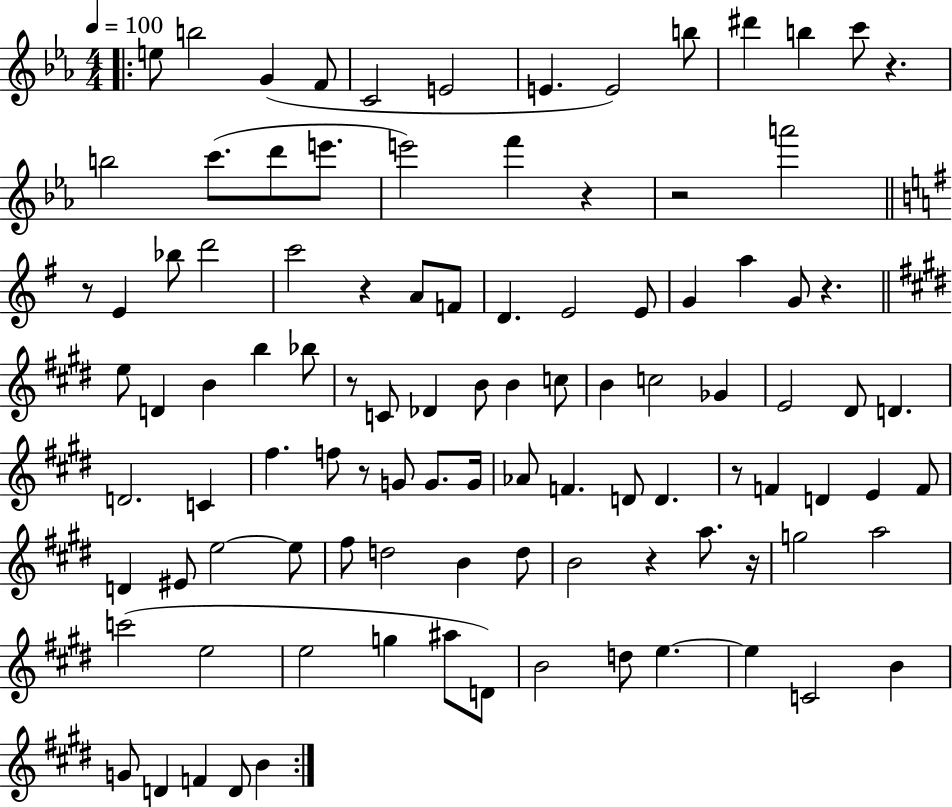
{
  \clef treble
  \numericTimeSignature
  \time 4/4
  \key ees \major
  \tempo 4 = 100
  \repeat volta 2 { \bar ".|:" e''8 b''2 g'4( f'8 | c'2 e'2 | e'4. e'2) b''8 | dis'''4 b''4 c'''8 r4. | \break b''2 c'''8.( d'''8 e'''8. | e'''2) f'''4 r4 | r2 a'''2 | \bar "||" \break \key g \major r8 e'4 bes''8 d'''2 | c'''2 r4 a'8 f'8 | d'4. e'2 e'8 | g'4 a''4 g'8 r4. | \break \bar "||" \break \key e \major e''8 d'4 b'4 b''4 bes''8 | r8 c'8 des'4 b'8 b'4 c''8 | b'4 c''2 ges'4 | e'2 dis'8 d'4. | \break d'2. c'4 | fis''4. f''8 r8 g'8 g'8. g'16 | aes'8 f'4. d'8 d'4. | r8 f'4 d'4 e'4 f'8 | \break d'4 eis'8 e''2~ e''8 | fis''8 d''2 b'4 d''8 | b'2 r4 a''8. r16 | g''2 a''2 | \break c'''2( e''2 | e''2 g''4 ais''8 d'8) | b'2 d''8 e''4.~ | e''4 c'2 b'4 | \break g'8 d'4 f'4 d'8 b'4 | }
}